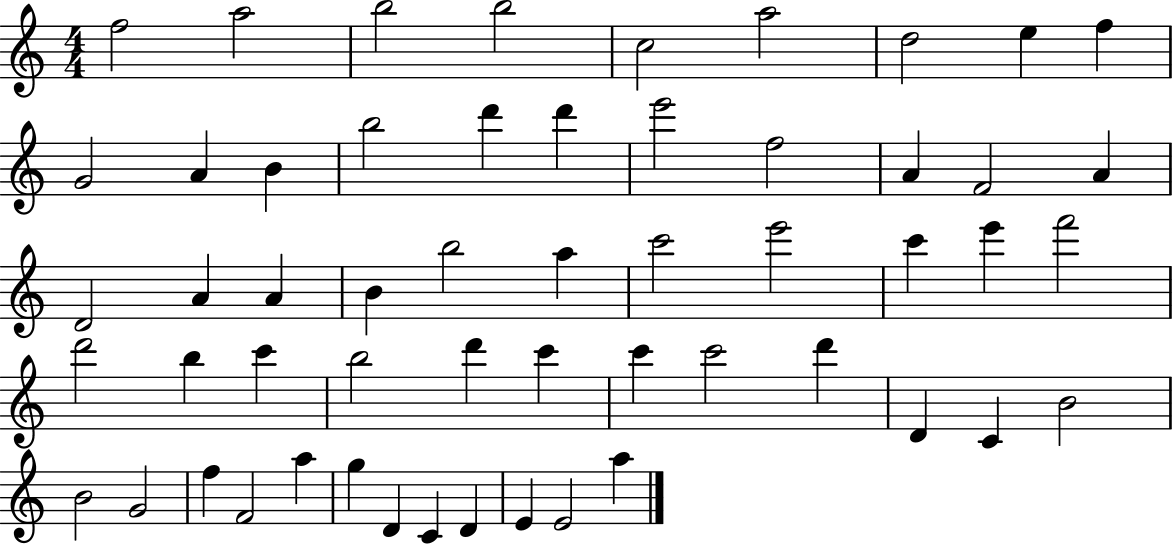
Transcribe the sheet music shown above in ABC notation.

X:1
T:
M:4/4
L:1/8
K:C
f4 a4 | b4 b4 | c4 a4 | d4 e2 f2 |
G4 A2 B2 | b4 d'2 d'2 | e'4 f4 | A2 F4 A2 |
D4 A2 A2 | B2 b4 a2 | c'4 e'4 | c'2 e'2 f'4 |
d'4 b2 c'2 | b4 d'2 c'2 | c'2 c'4 d'2 | D2 C2 B4 |
B4 G4 | f2 F4 a2 | g2 D2 C2 D2 | E2 E4 a2 |]